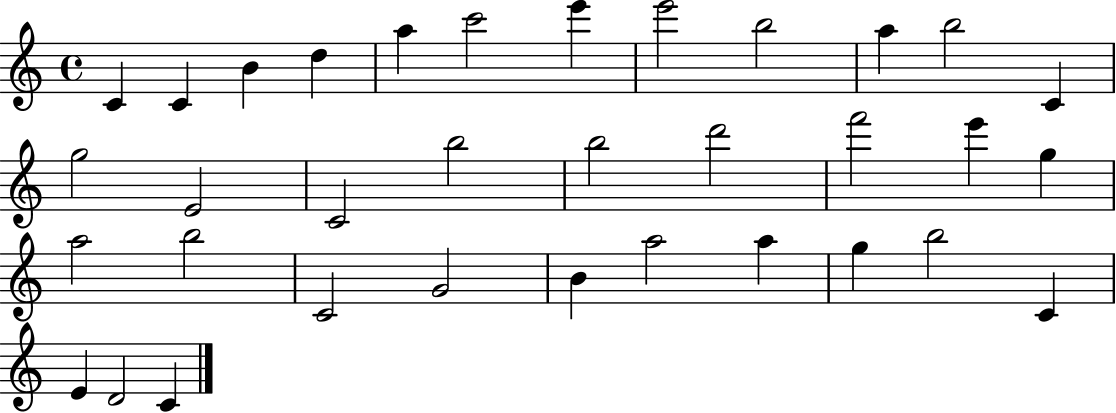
C4/q C4/q B4/q D5/q A5/q C6/h E6/q E6/h B5/h A5/q B5/h C4/q G5/h E4/h C4/h B5/h B5/h D6/h F6/h E6/q G5/q A5/h B5/h C4/h G4/h B4/q A5/h A5/q G5/q B5/h C4/q E4/q D4/h C4/q